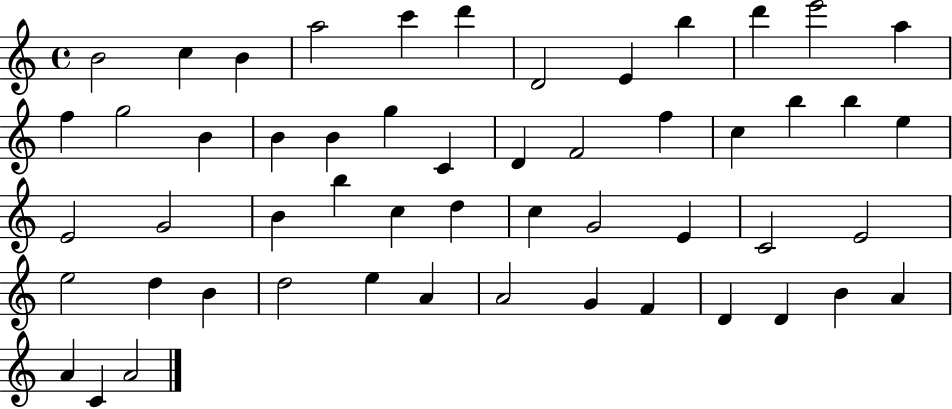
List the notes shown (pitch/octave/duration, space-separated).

B4/h C5/q B4/q A5/h C6/q D6/q D4/h E4/q B5/q D6/q E6/h A5/q F5/q G5/h B4/q B4/q B4/q G5/q C4/q D4/q F4/h F5/q C5/q B5/q B5/q E5/q E4/h G4/h B4/q B5/q C5/q D5/q C5/q G4/h E4/q C4/h E4/h E5/h D5/q B4/q D5/h E5/q A4/q A4/h G4/q F4/q D4/q D4/q B4/q A4/q A4/q C4/q A4/h